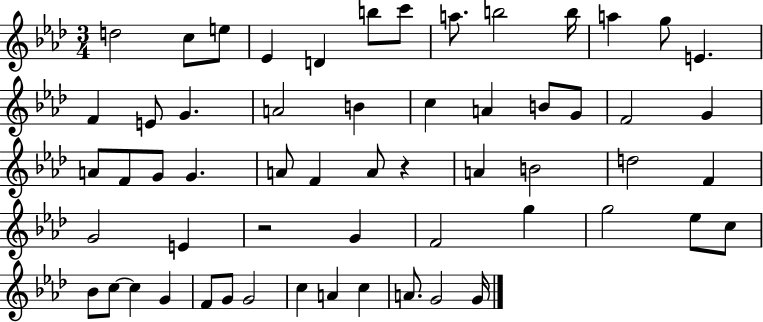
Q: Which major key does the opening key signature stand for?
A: Ab major